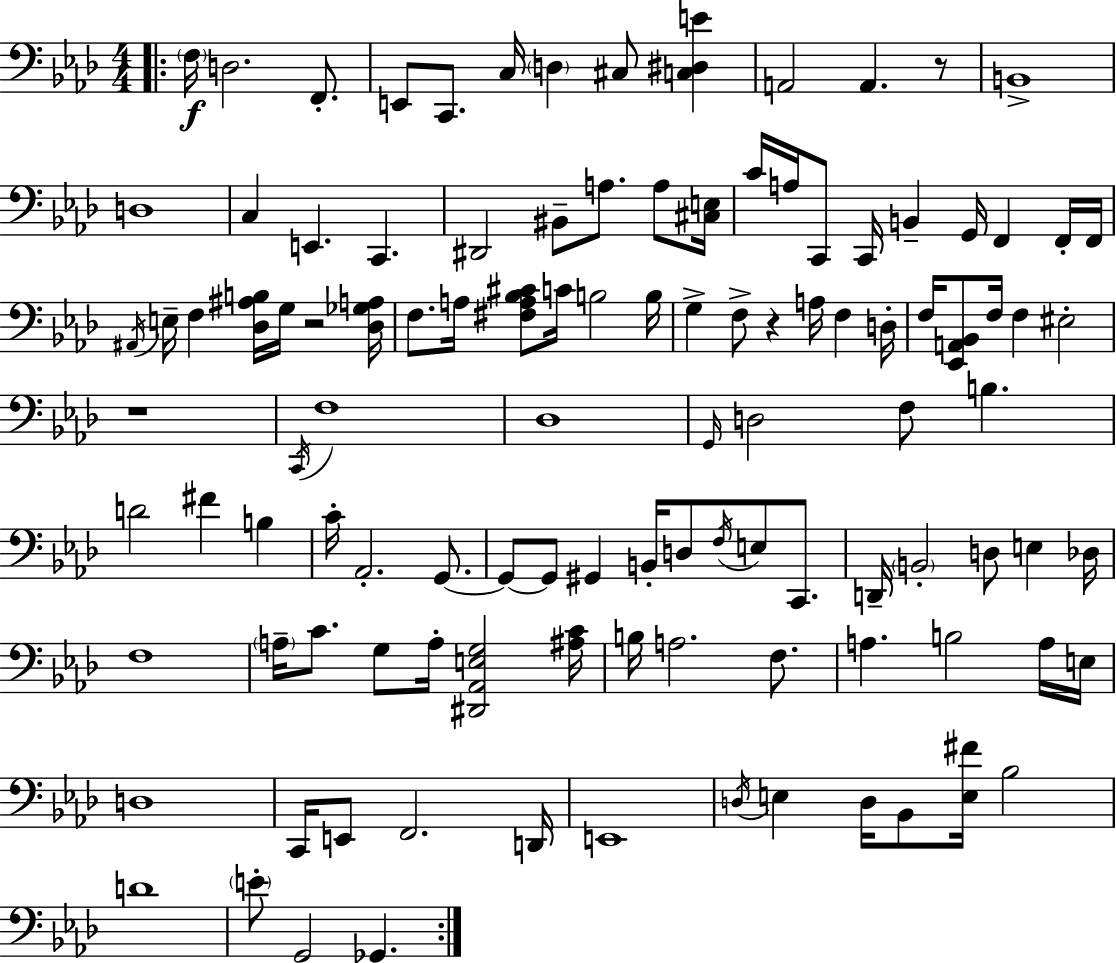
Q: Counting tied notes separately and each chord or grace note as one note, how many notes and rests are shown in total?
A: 112